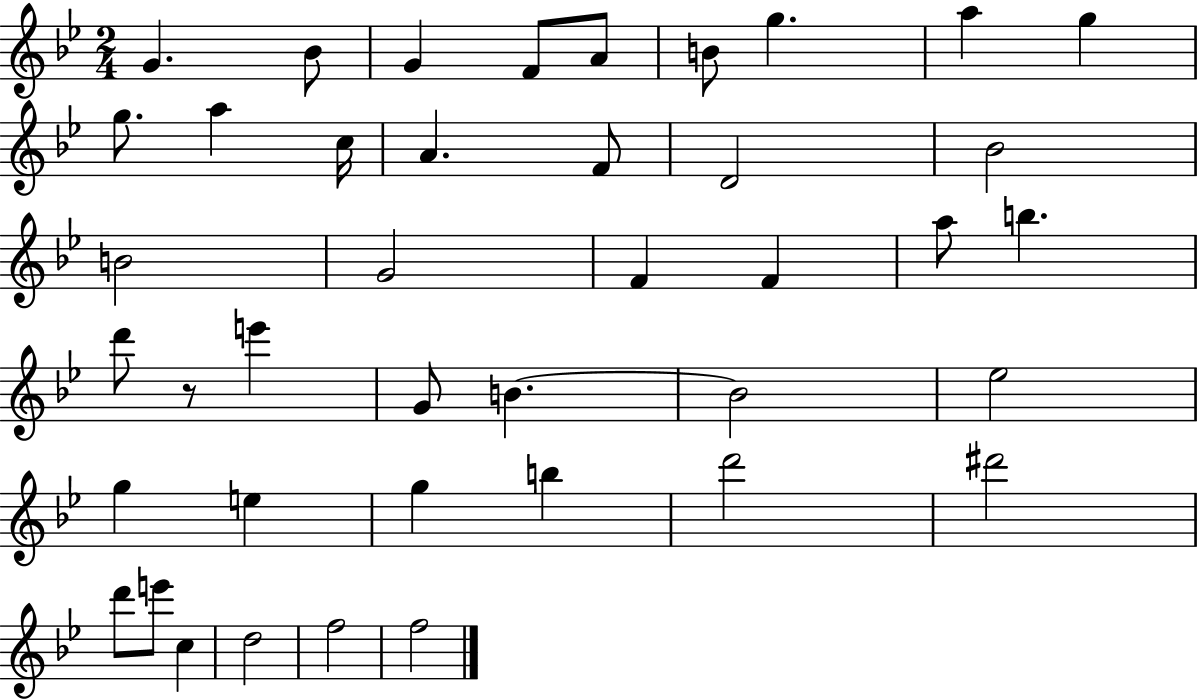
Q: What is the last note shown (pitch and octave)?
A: F5